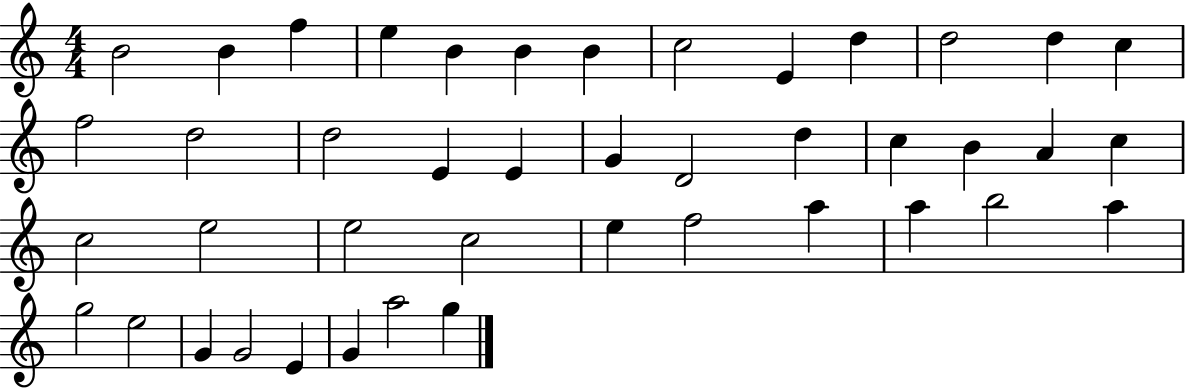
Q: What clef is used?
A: treble